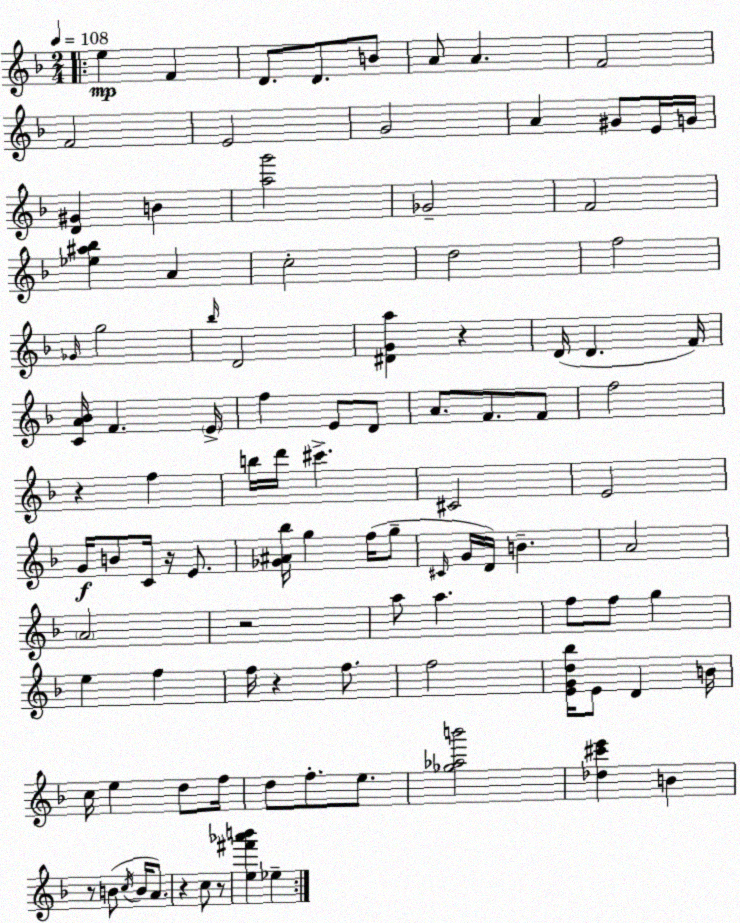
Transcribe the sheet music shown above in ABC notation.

X:1
T:
M:2/4
L:1/8
Q:1/4=108
K:F
|: !mp!e2 F2 | D3/2 D3/2 =B | A A3 | F4 |
F4 | E4 | G4 | A2 ^G E/2 =G/2 |
[D^G]2 =B2 | [ag']4 | !tenuto!_G4 | F4 |
[_e^ab]2 =A2 | .c4 | d4 | f4 |
{_G/2} =g4 | {b/2} D4 | [^DGa]2 z2 | (D/2 D3 F/2) |
[CAB]/2 F3 !accent!E/2 | f2 E D | A3/2 F3/2 F | f4 |
z2 f2 | =b/2 d'/2 !accent!^c'3 | ^C4 | E4 |
!f!G/2 =B C/2 z/2 E3/2 | [_G^Ab]/2 =g2 (f/2 !tenuto!=g | {^C/2} G/2 D/2) !tenuto!=B3 | A4 |
A4 | z4 | a a3 | f f g2 |
e2 f2 | f/2 z2 f3/2 | f4 | [EGdb]/2 E D2 =B/2 |
c/2 e2 d f/2 | d .f3/2 e3/2 | [_g_a=b']4 | [_d^c'e']2 =B2 |
z (=B {/c/2} =B/2 A3/2) | z2 c z | [e^f'_a'=b']2 !tenuto!_e2 :|